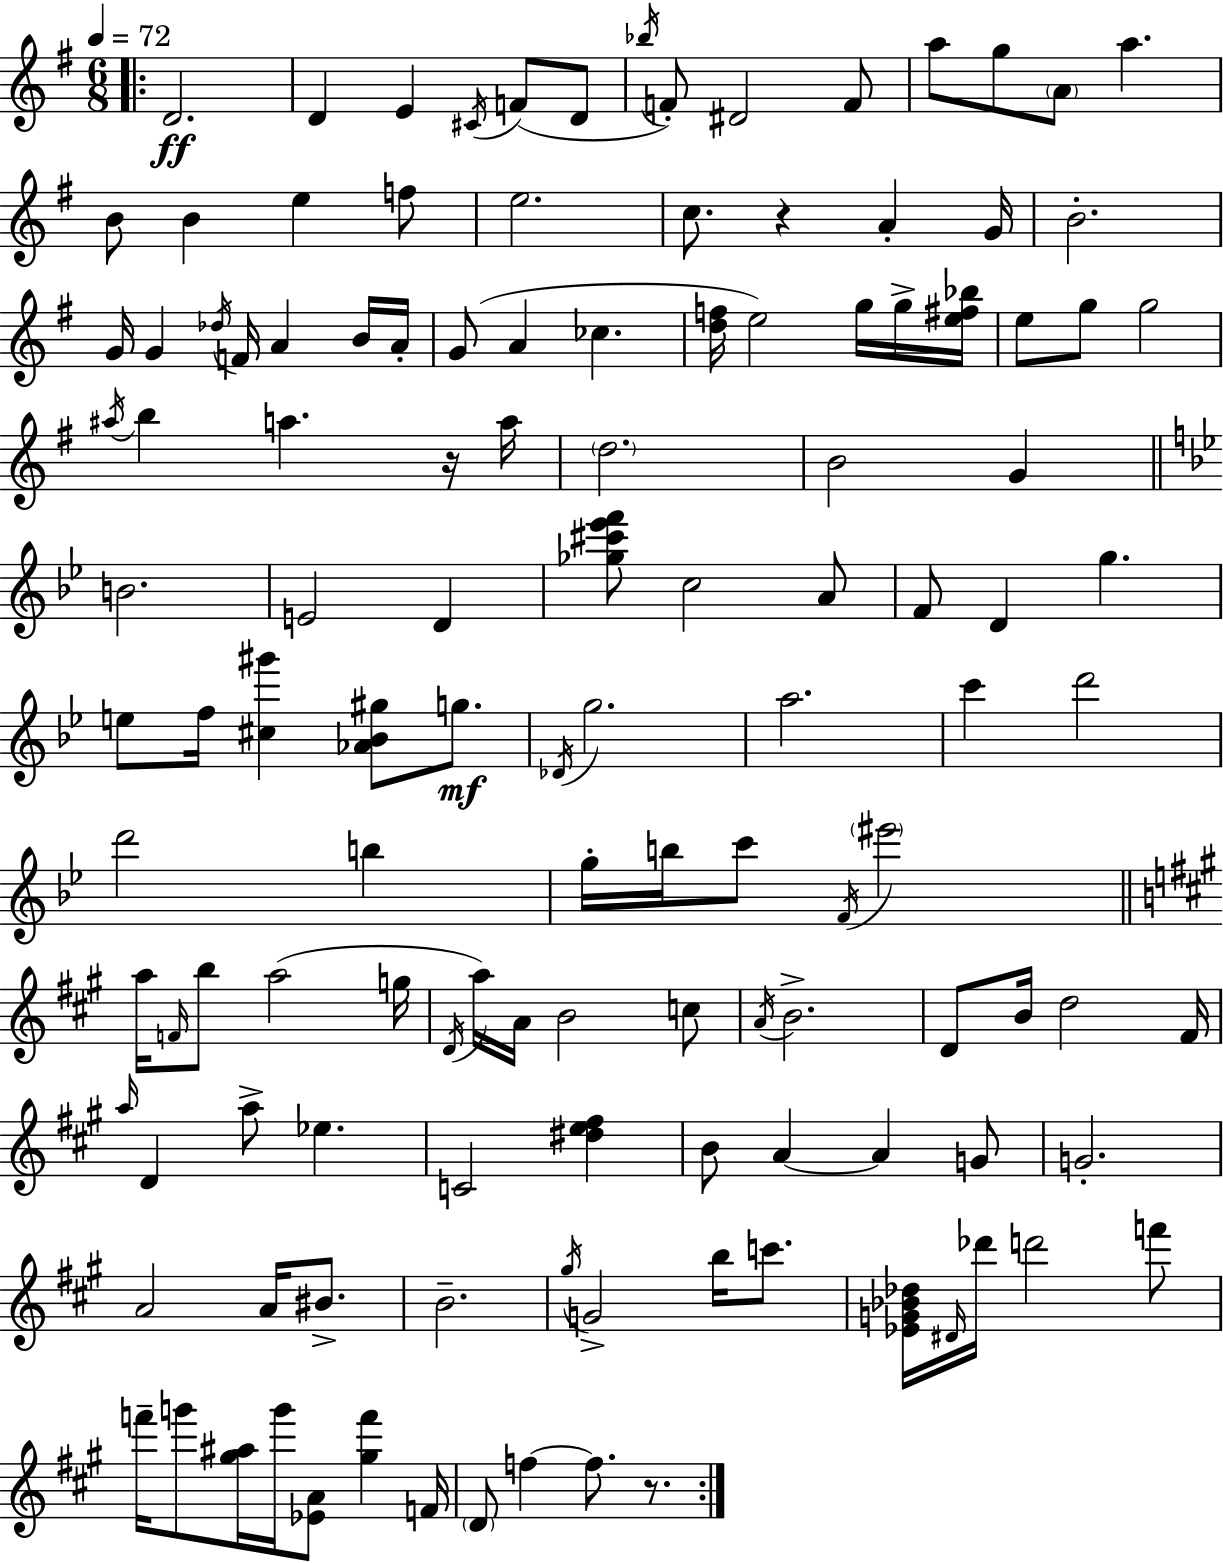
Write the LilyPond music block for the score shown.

{
  \clef treble
  \numericTimeSignature
  \time 6/8
  \key e \minor
  \tempo 4 = 72
  \repeat volta 2 { \bar ".|:" d'2.\ff | d'4 e'4 \acciaccatura { cis'16 } f'8( d'8 | \acciaccatura { bes''16 } f'8-.) dis'2 f'8 | a''8 g''8 \parenthesize a'8 a''4. | \break b'8 b'4 e''4 f''8 | e''2. | c''8. r4 a'4-. g'16 | b'2.-. | \break g'16 g'4 \acciaccatura { des''16 } f'16 a'4 b'16 a'16-. | g'8( a'4 ces''4. | <d'' f''>16 e''2) g''16 g''16-> <e'' fis'' bes''>16 | e''8 g''8 g''2 | \break \acciaccatura { ais''16 } b''4 a''4. r16 a''16 | \parenthesize d''2. | b'2 g'4 | \bar "||" \break \key g \minor b'2. | e'2 d'4 | <ges'' cis''' ees''' f'''>8 c''2 a'8 | f'8 d'4 g''4. | \break e''8 f''16 <cis'' gis'''>4 <aes' bes' gis''>8 g''8.\mf | \acciaccatura { des'16 } g''2. | a''2. | c'''4 d'''2 | \break d'''2 b''4 | g''16-. b''16 c'''8 \acciaccatura { f'16 } \parenthesize eis'''2 | \bar "||" \break \key a \major a''16 \grace { f'16 } b''8 a''2( g''16 | \acciaccatura { d'16 } a''16) a'16 b'2 c''8 | \acciaccatura { a'16 } b'2.-> | d'8 b'16 d''2 fis'16 | \break \grace { a''16 } d'4 a''8-> ees''4. | c'2 <dis'' e'' fis''>4 | b'8 a'4~ a'4 g'8 | g'2.-. | \break a'2 a'16 bis'8.-> | b'2.-- | \acciaccatura { gis''16 } g'2-> b''16 c'''8. | <ees' g' bes' des''>16 \grace { dis'16 } des'''16 d'''2 f'''8 | \break f'''16-- g'''8 <gis'' ais''>16 g'''16 <ees' a'>8 <gis'' f'''>4 f'16 | \parenthesize d'8 f''4~ f''8. r8. | }
}